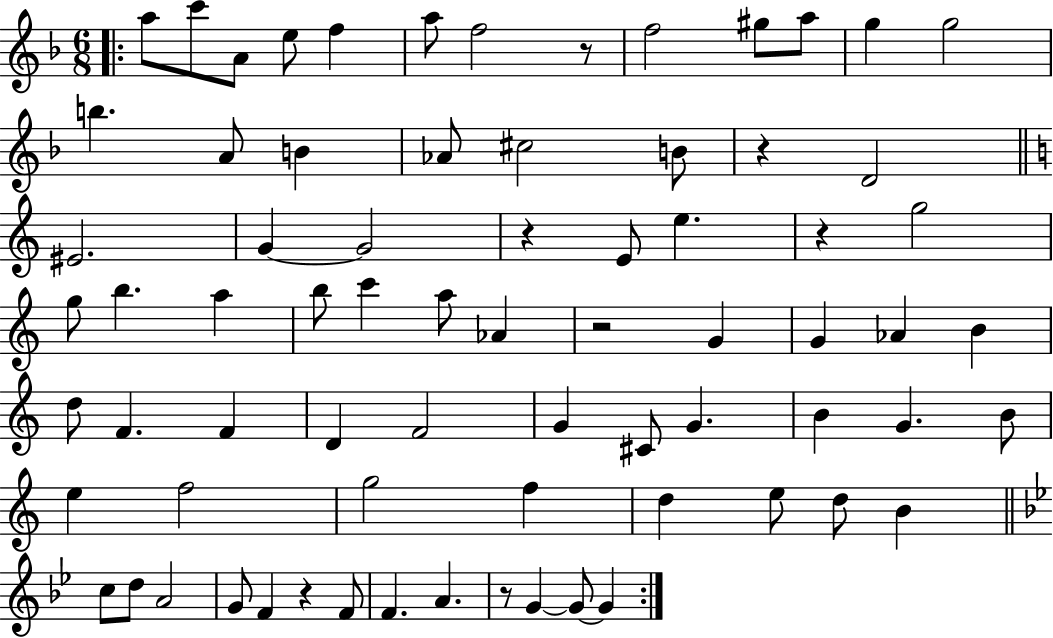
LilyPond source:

{
  \clef treble
  \numericTimeSignature
  \time 6/8
  \key f \major
  \repeat volta 2 { \bar ".|:" a''8 c'''8 a'8 e''8 f''4 | a''8 f''2 r8 | f''2 gis''8 a''8 | g''4 g''2 | \break b''4. a'8 b'4 | aes'8 cis''2 b'8 | r4 d'2 | \bar "||" \break \key a \minor eis'2. | g'4~ g'2 | r4 e'8 e''4. | r4 g''2 | \break g''8 b''4. a''4 | b''8 c'''4 a''8 aes'4 | r2 g'4 | g'4 aes'4 b'4 | \break d''8 f'4. f'4 | d'4 f'2 | g'4 cis'8 g'4. | b'4 g'4. b'8 | \break e''4 f''2 | g''2 f''4 | d''4 e''8 d''8 b'4 | \bar "||" \break \key bes \major c''8 d''8 a'2 | g'8 f'4 r4 f'8 | f'4. a'4. | r8 g'4~ g'8~ g'4 | \break }
}